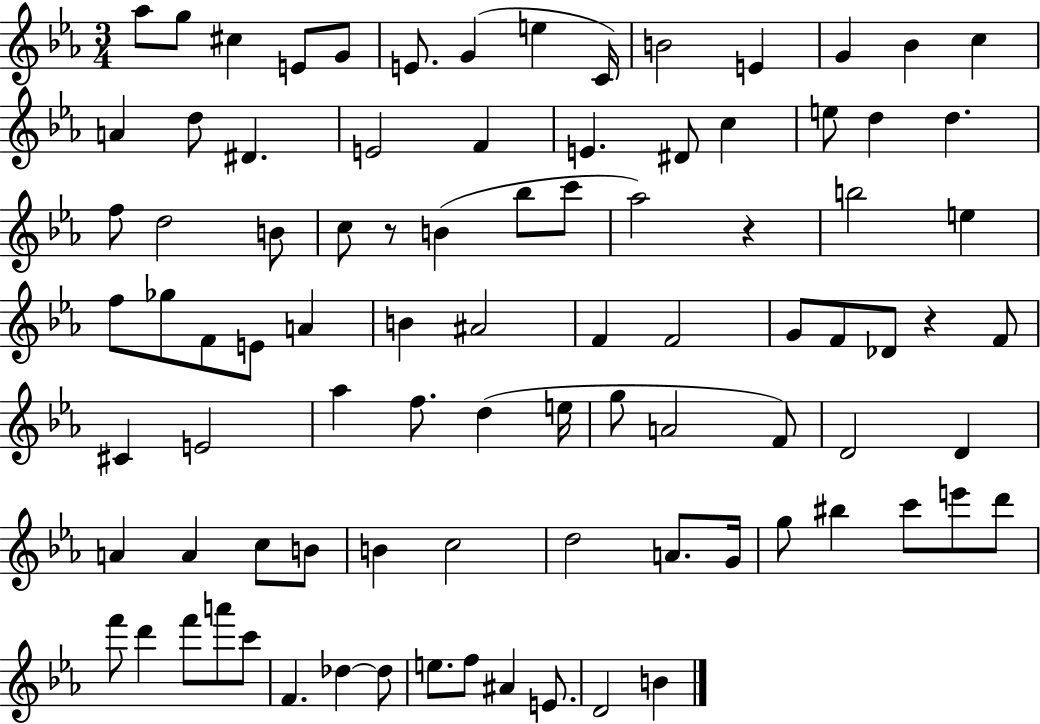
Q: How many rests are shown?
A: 3